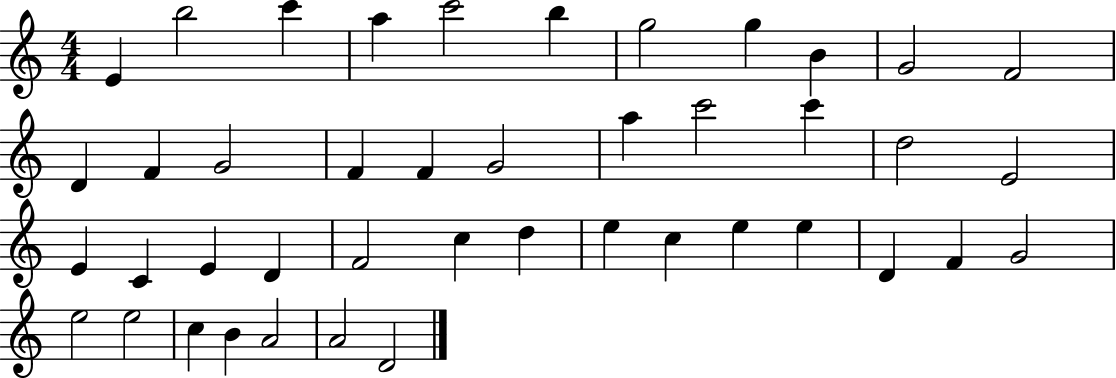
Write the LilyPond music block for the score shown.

{
  \clef treble
  \numericTimeSignature
  \time 4/4
  \key c \major
  e'4 b''2 c'''4 | a''4 c'''2 b''4 | g''2 g''4 b'4 | g'2 f'2 | \break d'4 f'4 g'2 | f'4 f'4 g'2 | a''4 c'''2 c'''4 | d''2 e'2 | \break e'4 c'4 e'4 d'4 | f'2 c''4 d''4 | e''4 c''4 e''4 e''4 | d'4 f'4 g'2 | \break e''2 e''2 | c''4 b'4 a'2 | a'2 d'2 | \bar "|."
}